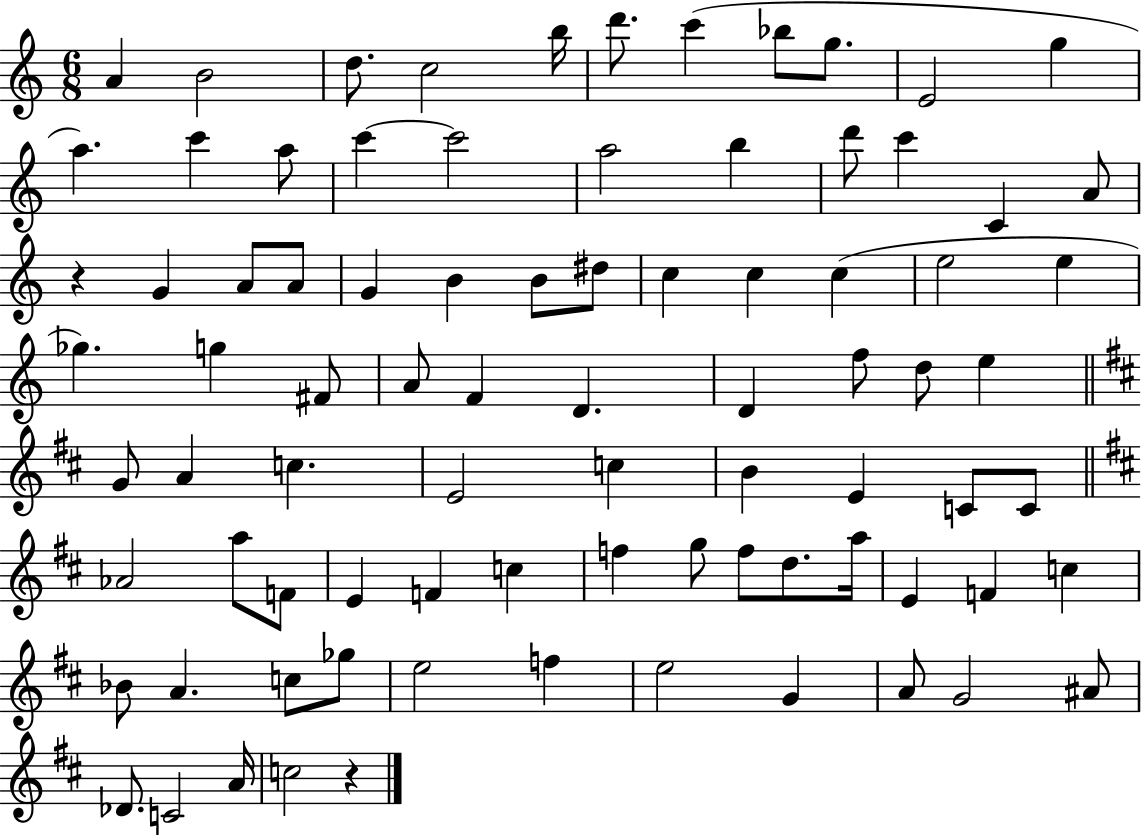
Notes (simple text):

A4/q B4/h D5/e. C5/h B5/s D6/e. C6/q Bb5/e G5/e. E4/h G5/q A5/q. C6/q A5/e C6/q C6/h A5/h B5/q D6/e C6/q C4/q A4/e R/q G4/q A4/e A4/e G4/q B4/q B4/e D#5/e C5/q C5/q C5/q E5/h E5/q Gb5/q. G5/q F#4/e A4/e F4/q D4/q. D4/q F5/e D5/e E5/q G4/e A4/q C5/q. E4/h C5/q B4/q E4/q C4/e C4/e Ab4/h A5/e F4/e E4/q F4/q C5/q F5/q G5/e F5/e D5/e. A5/s E4/q F4/q C5/q Bb4/e A4/q. C5/e Gb5/e E5/h F5/q E5/h G4/q A4/e G4/h A#4/e Db4/e. C4/h A4/s C5/h R/q